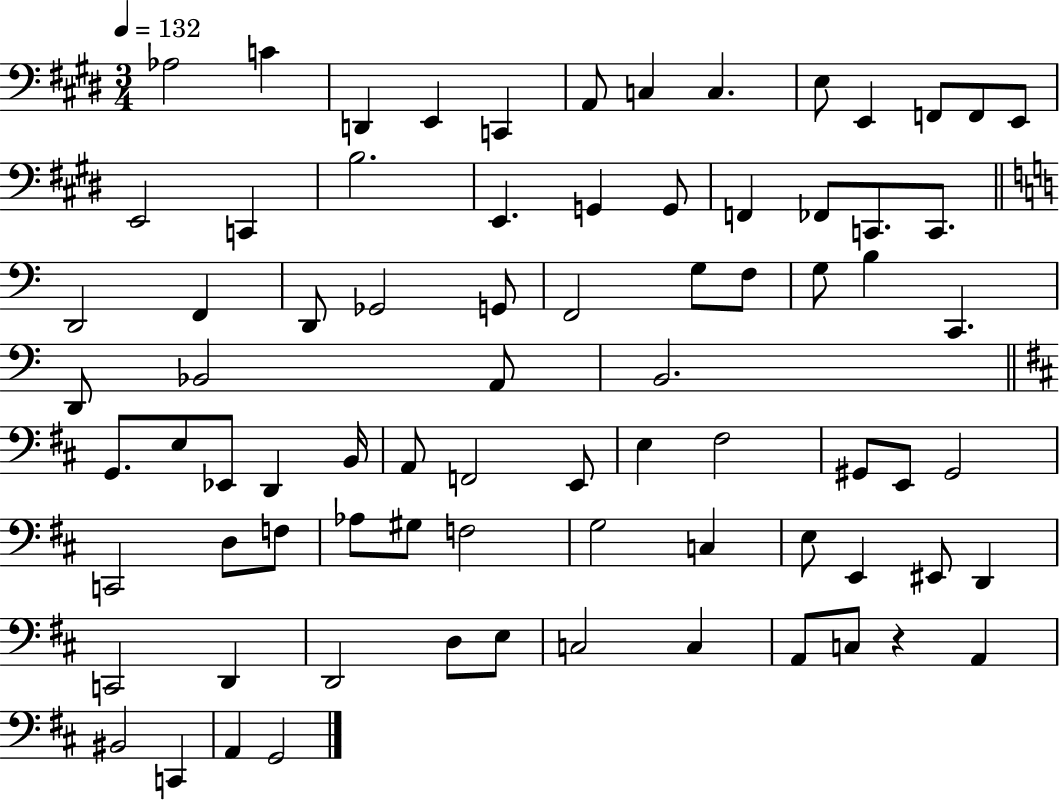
Ab3/h C4/q D2/q E2/q C2/q A2/e C3/q C3/q. E3/e E2/q F2/e F2/e E2/e E2/h C2/q B3/h. E2/q. G2/q G2/e F2/q Fb2/e C2/e. C2/e. D2/h F2/q D2/e Gb2/h G2/e F2/h G3/e F3/e G3/e B3/q C2/q. D2/e Bb2/h A2/e B2/h. G2/e. E3/e Eb2/e D2/q B2/s A2/e F2/h E2/e E3/q F#3/h G#2/e E2/e G#2/h C2/h D3/e F3/e Ab3/e G#3/e F3/h G3/h C3/q E3/e E2/q E#2/e D2/q C2/h D2/q D2/h D3/e E3/e C3/h C3/q A2/e C3/e R/q A2/q B#2/h C2/q A2/q G2/h